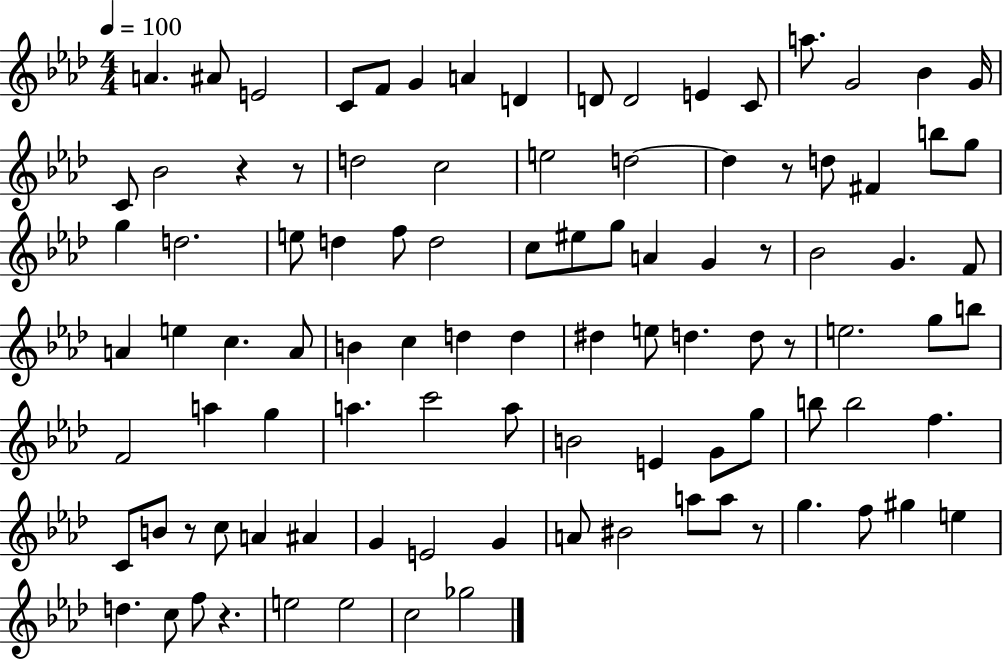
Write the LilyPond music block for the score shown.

{
  \clef treble
  \numericTimeSignature
  \time 4/4
  \key aes \major
  \tempo 4 = 100
  a'4. ais'8 e'2 | c'8 f'8 g'4 a'4 d'4 | d'8 d'2 e'4 c'8 | a''8. g'2 bes'4 g'16 | \break c'8 bes'2 r4 r8 | d''2 c''2 | e''2 d''2~ | d''4 r8 d''8 fis'4 b''8 g''8 | \break g''4 d''2. | e''8 d''4 f''8 d''2 | c''8 eis''8 g''8 a'4 g'4 r8 | bes'2 g'4. f'8 | \break a'4 e''4 c''4. a'8 | b'4 c''4 d''4 d''4 | dis''4 e''8 d''4. d''8 r8 | e''2. g''8 b''8 | \break f'2 a''4 g''4 | a''4. c'''2 a''8 | b'2 e'4 g'8 g''8 | b''8 b''2 f''4. | \break c'8 b'8 r8 c''8 a'4 ais'4 | g'4 e'2 g'4 | a'8 bis'2 a''8 a''8 r8 | g''4. f''8 gis''4 e''4 | \break d''4. c''8 f''8 r4. | e''2 e''2 | c''2 ges''2 | \bar "|."
}